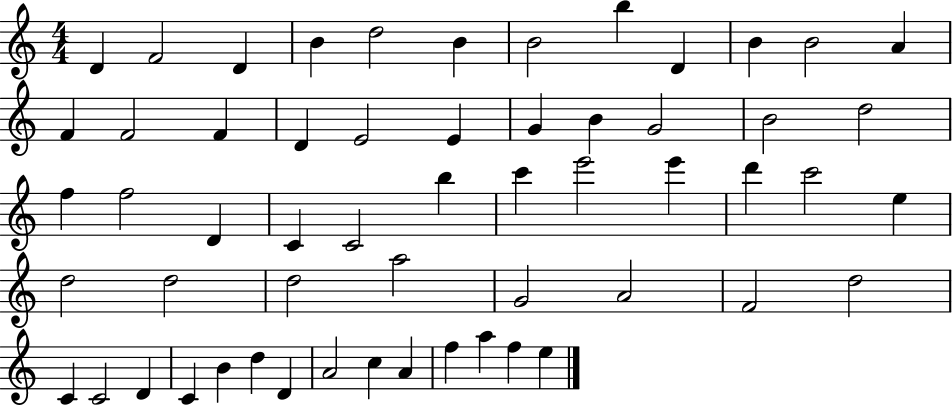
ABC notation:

X:1
T:
M:4/4
L:1/8
K:C
D2 F4 D2 | B2 d4 B2 | B4 b2 D2 | B2 B4 A2 |
F2 F4 F2 | D2 E4 E2 | G2 B2 G4 | B4 d4 |
f2 f4 D2 | C2 C4 b2 | c'2 e'4 e'2 | d'2 c'4 e2 |
d4 d4 | d4 a4 | G4 A4 | F4 d4 |
C2 C4 D2 | C2 B2 d2 D2 | A4 c2 A2 | f2 a2 f2 e2 |]